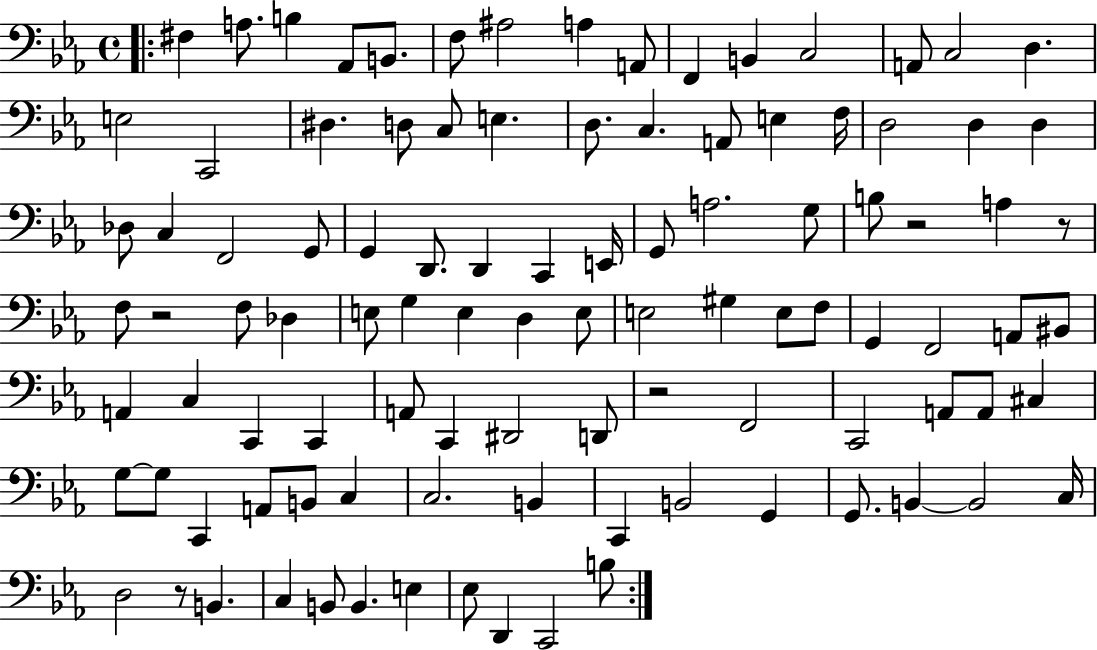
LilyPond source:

{
  \clef bass
  \time 4/4
  \defaultTimeSignature
  \key ees \major
  \repeat volta 2 { \bar ".|:" fis4 a8. b4 aes,8 b,8. | f8 ais2 a4 a,8 | f,4 b,4 c2 | a,8 c2 d4. | \break e2 c,2 | dis4. d8 c8 e4. | d8. c4. a,8 e4 f16 | d2 d4 d4 | \break des8 c4 f,2 g,8 | g,4 d,8. d,4 c,4 e,16 | g,8 a2. g8 | b8 r2 a4 r8 | \break f8 r2 f8 des4 | e8 g4 e4 d4 e8 | e2 gis4 e8 f8 | g,4 f,2 a,8 bis,8 | \break a,4 c4 c,4 c,4 | a,8 c,4 dis,2 d,8 | r2 f,2 | c,2 a,8 a,8 cis4 | \break g8~ g8 c,4 a,8 b,8 c4 | c2. b,4 | c,4 b,2 g,4 | g,8. b,4~ b,2 c16 | \break d2 r8 b,4. | c4 b,8 b,4. e4 | ees8 d,4 c,2 b8 | }
}